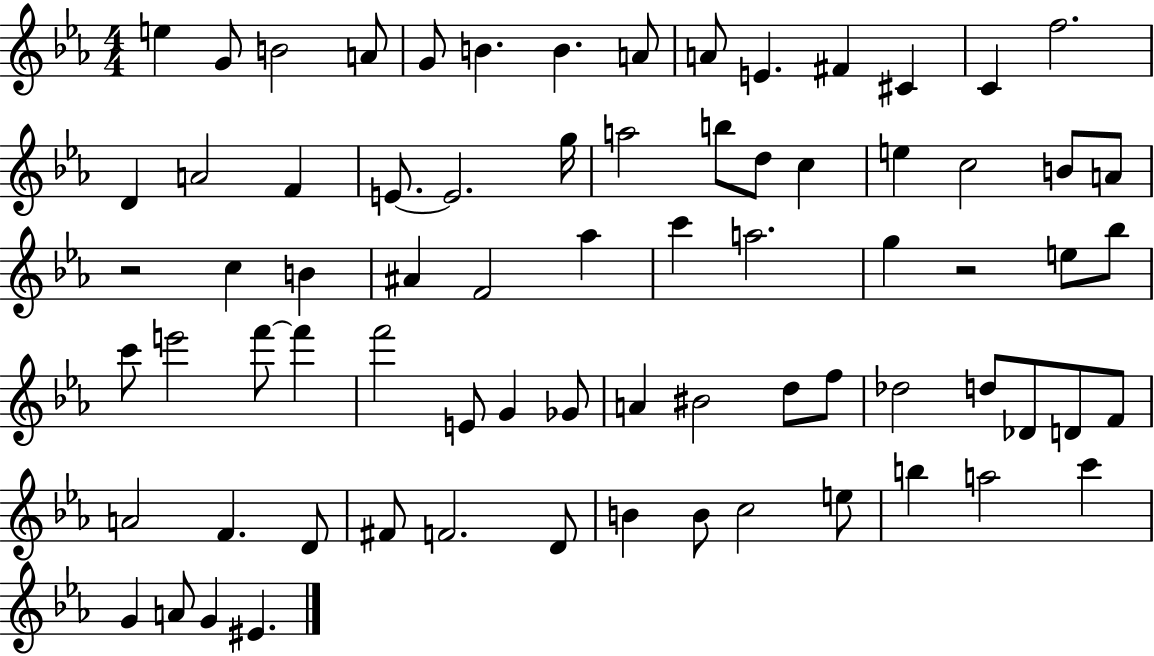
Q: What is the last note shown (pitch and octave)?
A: E#4